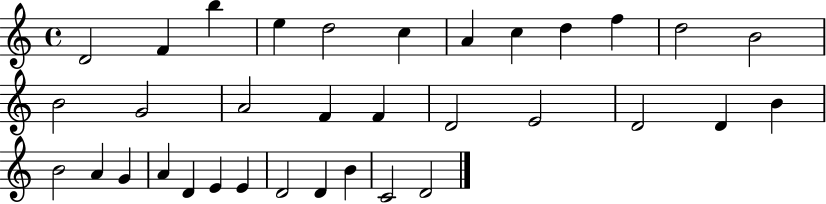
D4/h F4/q B5/q E5/q D5/h C5/q A4/q C5/q D5/q F5/q D5/h B4/h B4/h G4/h A4/h F4/q F4/q D4/h E4/h D4/h D4/q B4/q B4/h A4/q G4/q A4/q D4/q E4/q E4/q D4/h D4/q B4/q C4/h D4/h